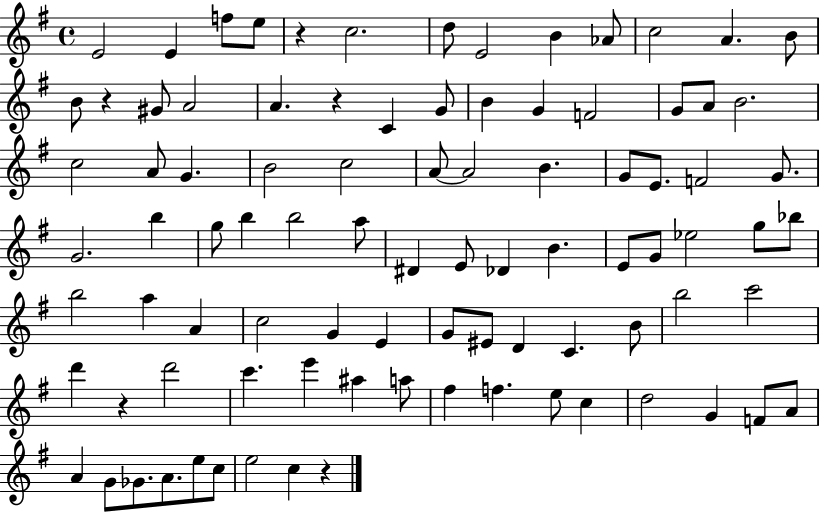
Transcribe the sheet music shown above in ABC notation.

X:1
T:
M:C
L:1/8
K:G
E4 E2 =f e | z2 c6 | d E4 B2 _A | c4 A3 B |
B z2 ^G A4 | A3 z2 C2 G | B2 G2 =F4 | G A B6 |
c4 A G3 | B4 c4 | A- A4 B3 | G E3/2 =F4 G3/2 |
G6 b2 | g b2 b4 a | ^D2 E _D2 B3 | E G _e4 g _b |
b4 a2 A2 | c4 G2 E2 | G ^E D2 C3 B | b4 c'4 |
d'2 z2 d'4 | c'3 e'2 ^a2 =a | f2 =f3 e c2 | d4 G2 =F A |
A2 G _G3/2 A3/2 e c | e4 c2 z2 |]